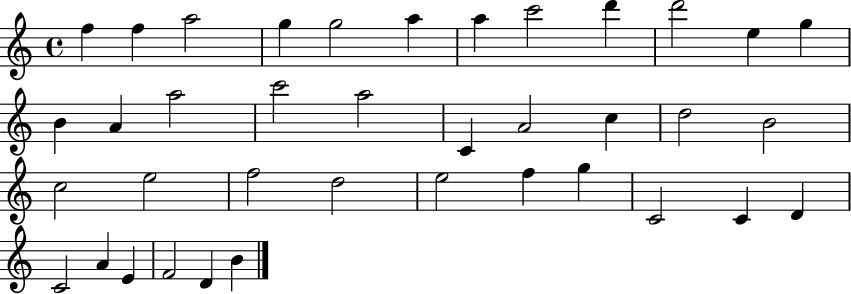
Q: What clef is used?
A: treble